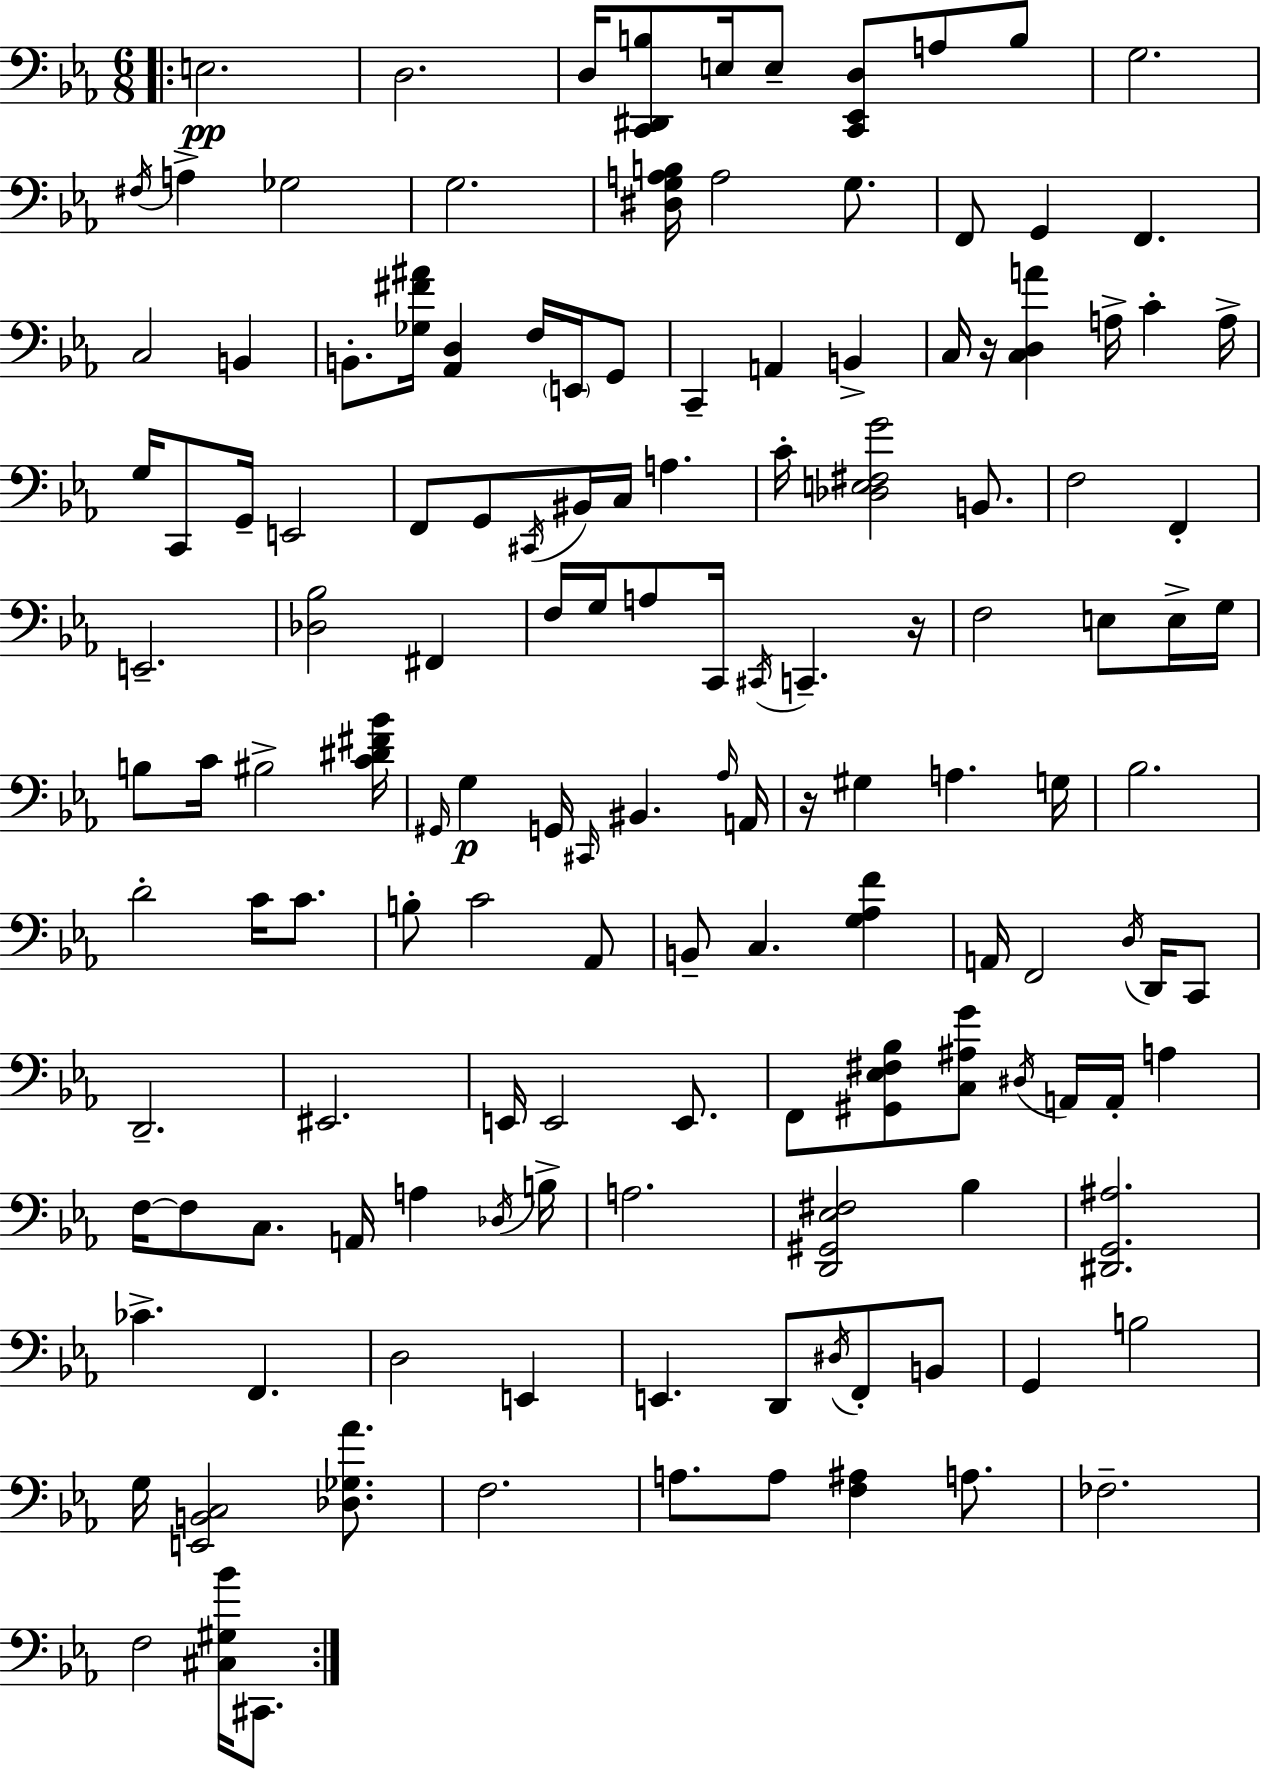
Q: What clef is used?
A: bass